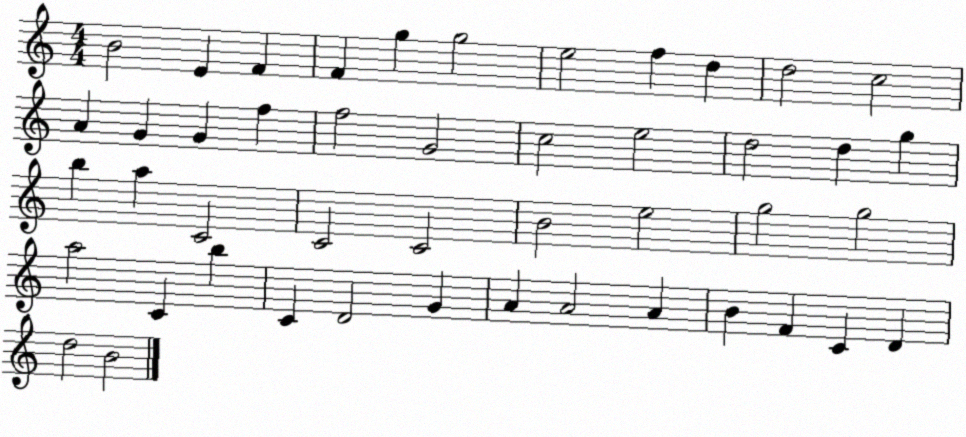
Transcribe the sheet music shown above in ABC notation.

X:1
T:
M:4/4
L:1/8
K:C
B4 E2 F2 | F2 g2 g4 | e4 f2 d2 | d4 c4 |
A2 G2 G2 f2 | f4 G4 | c4 e4 | d4 d2 g2 |
b2 a2 C4 | C4 C4 | B4 e4 | g4 g4 |
a4 C2 b2 | C2 D4 G2 | A2 A4 A2 | B2 F2 C2 D2 |
d4 B4 |]